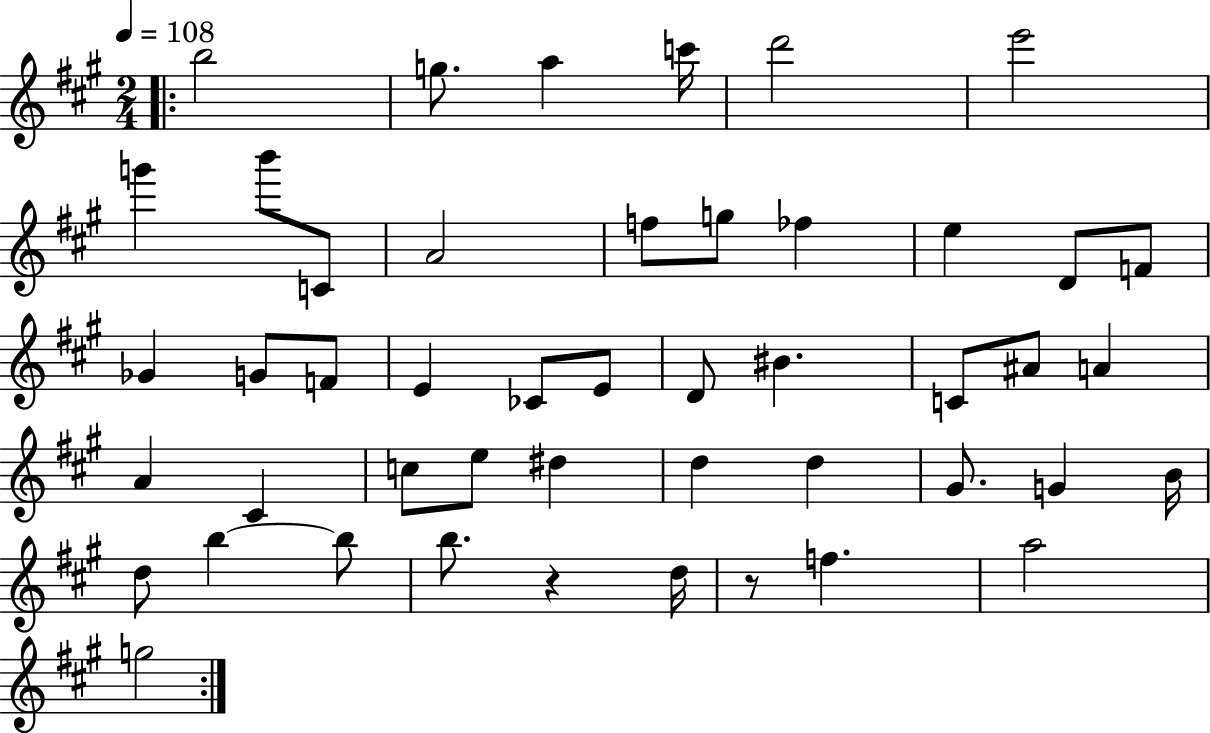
B5/h G5/e. A5/q C6/s D6/h E6/h G6/q B6/e C4/e A4/h F5/e G5/e Fb5/q E5/q D4/e F4/e Gb4/q G4/e F4/e E4/q Cb4/e E4/e D4/e B#4/q. C4/e A#4/e A4/q A4/q C#4/q C5/e E5/e D#5/q D5/q D5/q G#4/e. G4/q B4/s D5/e B5/q B5/e B5/e. R/q D5/s R/e F5/q. A5/h G5/h